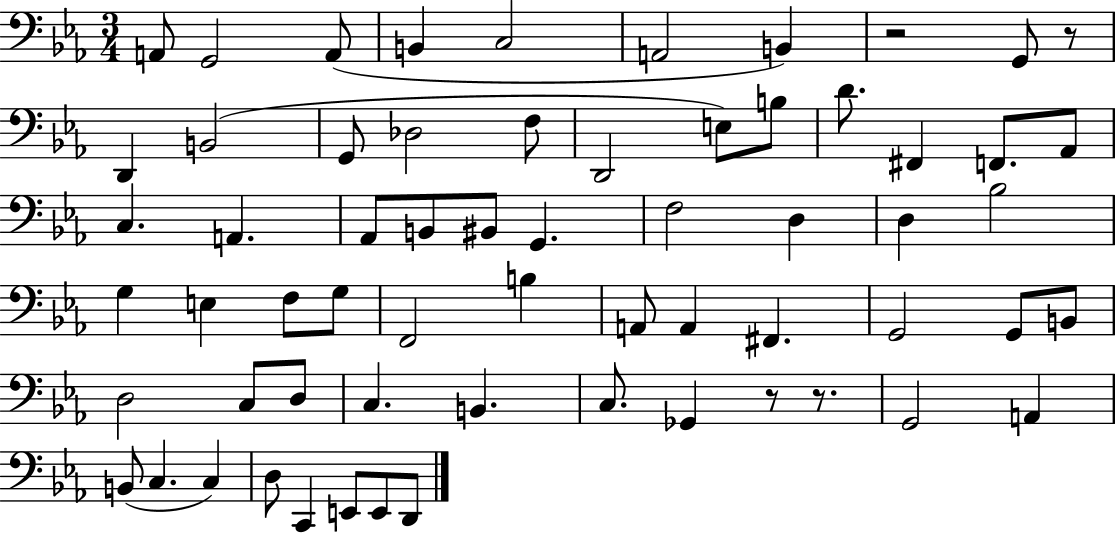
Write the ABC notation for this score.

X:1
T:
M:3/4
L:1/8
K:Eb clef=bass
=A,, G,,4 (=A,, | =B,,2 C,4 | =A,,4 =B,,2) | z4 G,, z |
D,,2 (=B,,4 | G,, _D,4 F, | D,,4 =E,) =B, | D3/2 ^F,,2 =F,,3/2 A,, |
C,3 =A,,3 | A,, =B,, ^B,, G,,3 | F,4 D,2 | D,2 B,4 |
G,2 =E,2 F, G, | F,,4 =B,2 | =A,, =A,,2 ^F,,3 | G,,4 G,, =B,, |
D,4 C, D, | C,3 =B,,3 | C,3/2 _G,,2 z z3/2 | G,,4 =A,,2 |
(=B,, C,3 C,2) | D, C,,2 =E,, =E,, D,, |]